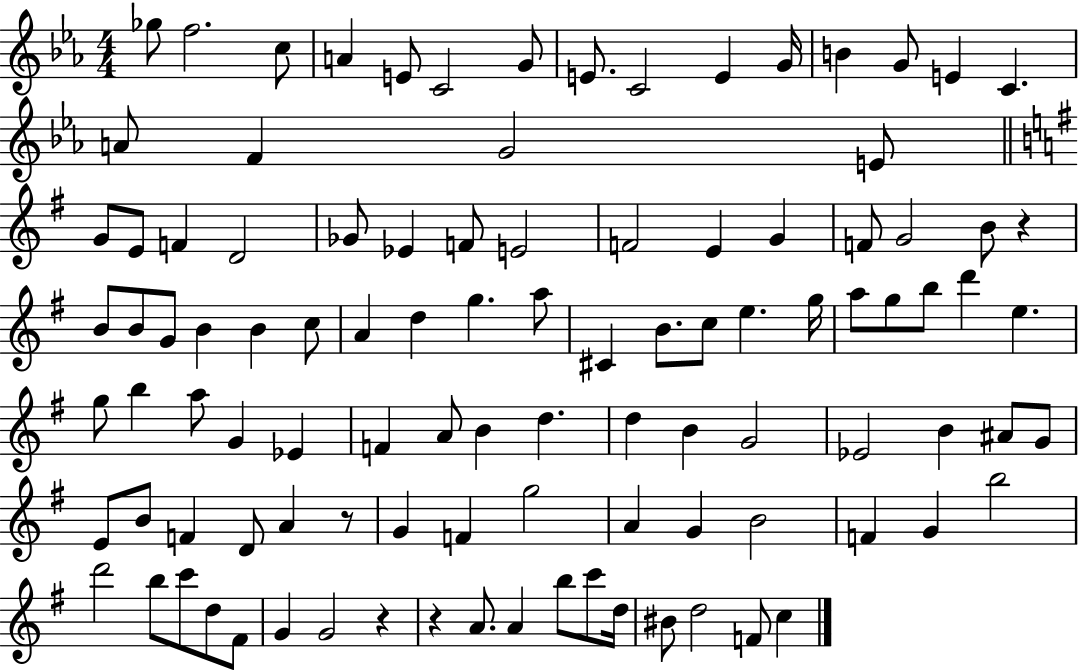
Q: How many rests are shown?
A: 4